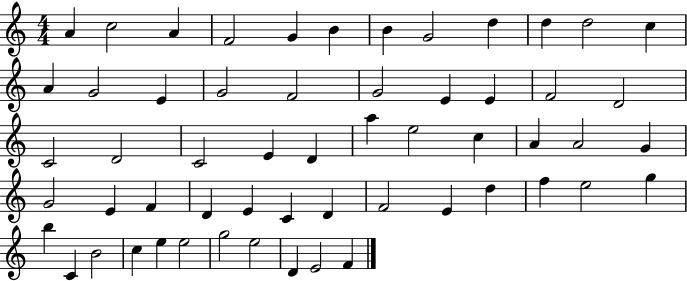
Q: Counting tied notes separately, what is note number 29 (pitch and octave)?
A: E5